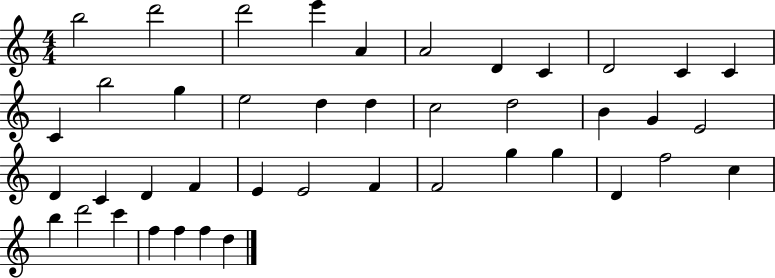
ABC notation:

X:1
T:
M:4/4
L:1/8
K:C
b4 d'4 | d'4 e'2 A2 | A4 D2 C2 | D4 C2 C2 |
C2 b4 g2 | e4 d2 d2 | c4 d4 | B2 G2 E4 |
D2 C2 D2 F2 | E2 E4 F2 | F4 g2 g2 | D2 f4 c2 |
b2 d'4 c'2 | f2 f2 f2 d2 |]